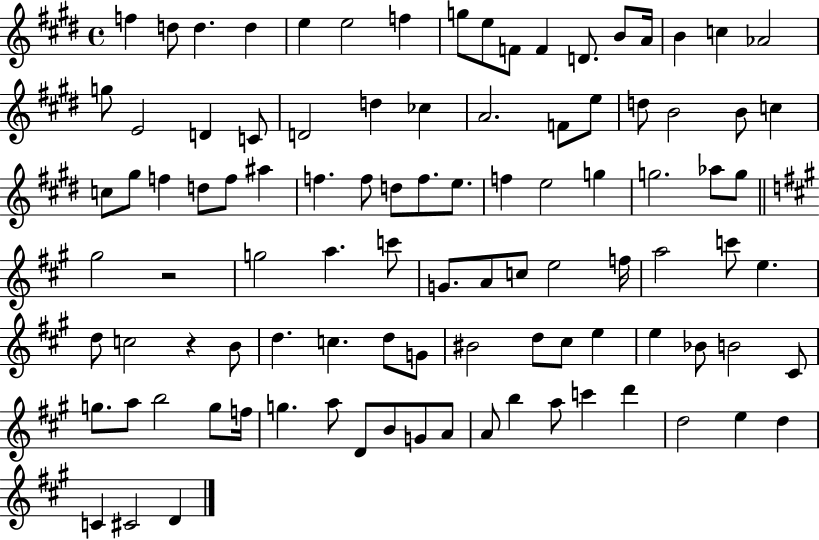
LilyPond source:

{
  \clef treble
  \time 4/4
  \defaultTimeSignature
  \key e \major
  f''4 d''8 d''4. d''4 | e''4 e''2 f''4 | g''8 e''8 f'8 f'4 d'8. b'8 a'16 | b'4 c''4 aes'2 | \break g''8 e'2 d'4 c'8 | d'2 d''4 ces''4 | a'2. f'8 e''8 | d''8 b'2 b'8 c''4 | \break c''8 gis''8 f''4 d''8 f''8 ais''4 | f''4. f''8 d''8 f''8. e''8. | f''4 e''2 g''4 | g''2. aes''8 g''8 | \break \bar "||" \break \key a \major gis''2 r2 | g''2 a''4. c'''8 | g'8. a'8 c''8 e''2 f''16 | a''2 c'''8 e''4. | \break d''8 c''2 r4 b'8 | d''4. c''4. d''8 g'8 | bis'2 d''8 cis''8 e''4 | e''4 bes'8 b'2 cis'8 | \break g''8. a''8 b''2 g''8 f''16 | g''4. a''8 d'8 b'8 g'8 a'8 | a'8 b''4 a''8 c'''4 d'''4 | d''2 e''4 d''4 | \break c'4 cis'2 d'4 | \bar "|."
}